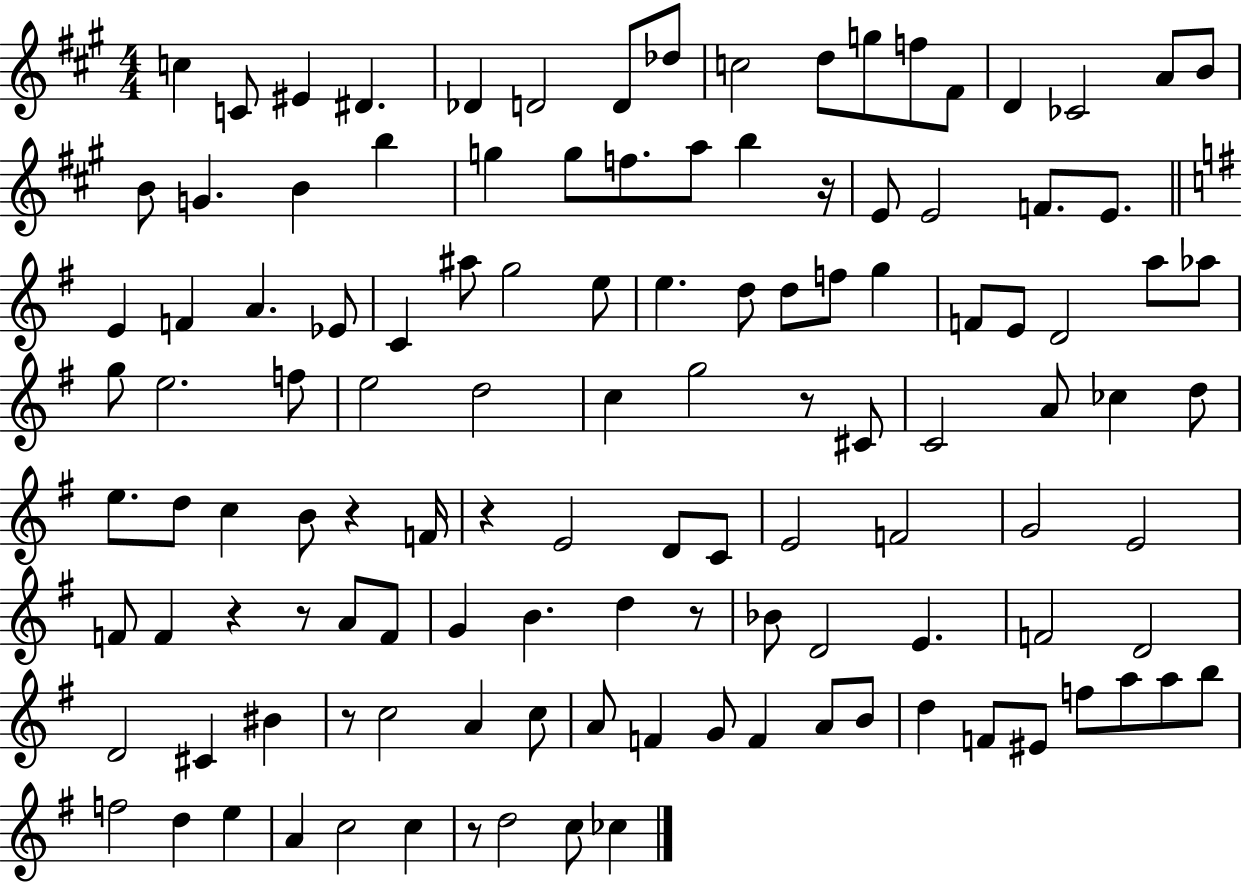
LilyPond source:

{
  \clef treble
  \numericTimeSignature
  \time 4/4
  \key a \major
  c''4 c'8 eis'4 dis'4. | des'4 d'2 d'8 des''8 | c''2 d''8 g''8 f''8 fis'8 | d'4 ces'2 a'8 b'8 | \break b'8 g'4. b'4 b''4 | g''4 g''8 f''8. a''8 b''4 r16 | e'8 e'2 f'8. e'8. | \bar "||" \break \key g \major e'4 f'4 a'4. ees'8 | c'4 ais''8 g''2 e''8 | e''4. d''8 d''8 f''8 g''4 | f'8 e'8 d'2 a''8 aes''8 | \break g''8 e''2. f''8 | e''2 d''2 | c''4 g''2 r8 cis'8 | c'2 a'8 ces''4 d''8 | \break e''8. d''8 c''4 b'8 r4 f'16 | r4 e'2 d'8 c'8 | e'2 f'2 | g'2 e'2 | \break f'8 f'4 r4 r8 a'8 f'8 | g'4 b'4. d''4 r8 | bes'8 d'2 e'4. | f'2 d'2 | \break d'2 cis'4 bis'4 | r8 c''2 a'4 c''8 | a'8 f'4 g'8 f'4 a'8 b'8 | d''4 f'8 eis'8 f''8 a''8 a''8 b''8 | \break f''2 d''4 e''4 | a'4 c''2 c''4 | r8 d''2 c''8 ces''4 | \bar "|."
}